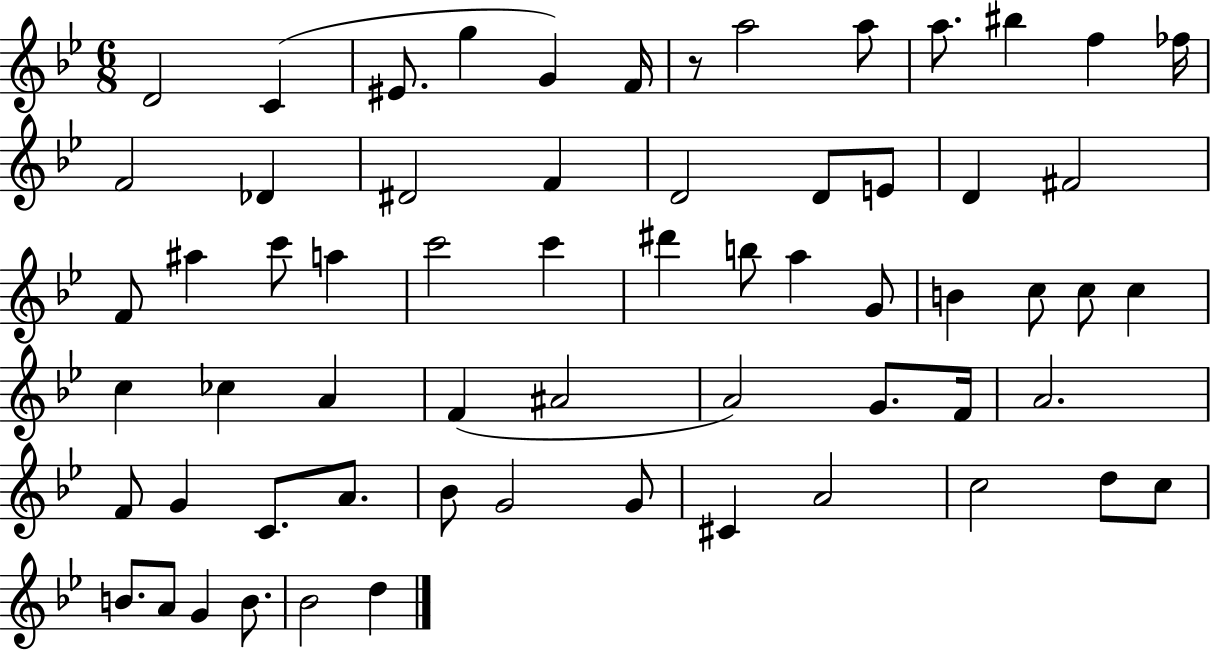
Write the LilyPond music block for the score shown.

{
  \clef treble
  \numericTimeSignature
  \time 6/8
  \key bes \major
  d'2 c'4( | eis'8. g''4 g'4) f'16 | r8 a''2 a''8 | a''8. bis''4 f''4 fes''16 | \break f'2 des'4 | dis'2 f'4 | d'2 d'8 e'8 | d'4 fis'2 | \break f'8 ais''4 c'''8 a''4 | c'''2 c'''4 | dis'''4 b''8 a''4 g'8 | b'4 c''8 c''8 c''4 | \break c''4 ces''4 a'4 | f'4( ais'2 | a'2) g'8. f'16 | a'2. | \break f'8 g'4 c'8. a'8. | bes'8 g'2 g'8 | cis'4 a'2 | c''2 d''8 c''8 | \break b'8. a'8 g'4 b'8. | bes'2 d''4 | \bar "|."
}